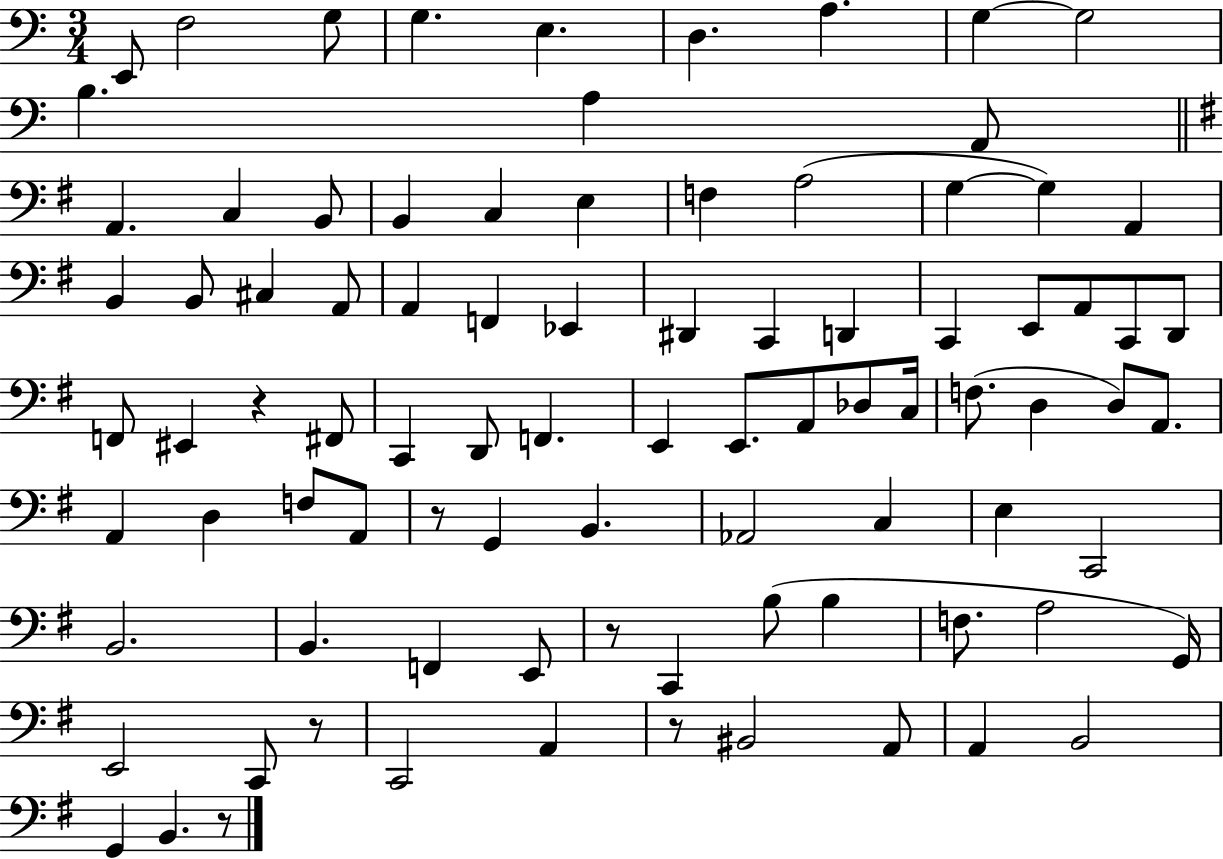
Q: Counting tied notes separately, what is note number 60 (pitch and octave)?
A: Ab2